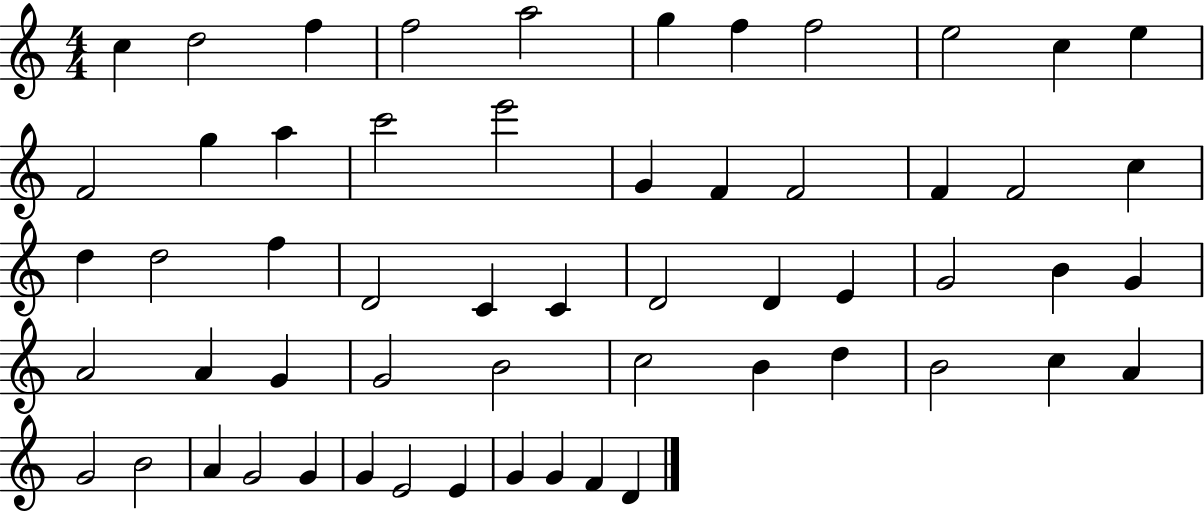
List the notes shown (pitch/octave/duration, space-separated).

C5/q D5/h F5/q F5/h A5/h G5/q F5/q F5/h E5/h C5/q E5/q F4/h G5/q A5/q C6/h E6/h G4/q F4/q F4/h F4/q F4/h C5/q D5/q D5/h F5/q D4/h C4/q C4/q D4/h D4/q E4/q G4/h B4/q G4/q A4/h A4/q G4/q G4/h B4/h C5/h B4/q D5/q B4/h C5/q A4/q G4/h B4/h A4/q G4/h G4/q G4/q E4/h E4/q G4/q G4/q F4/q D4/q